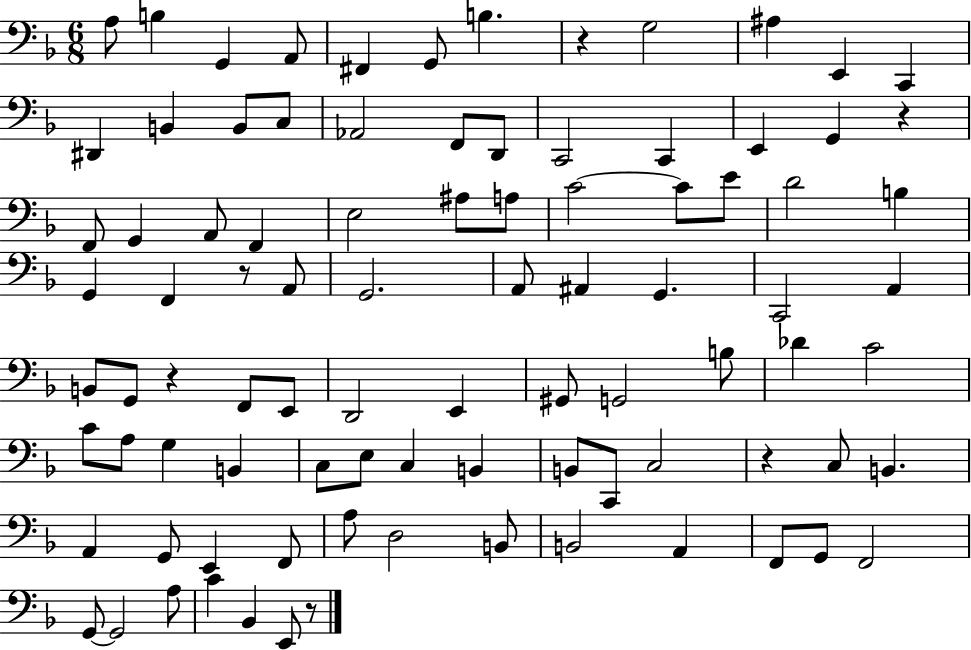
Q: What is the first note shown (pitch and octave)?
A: A3